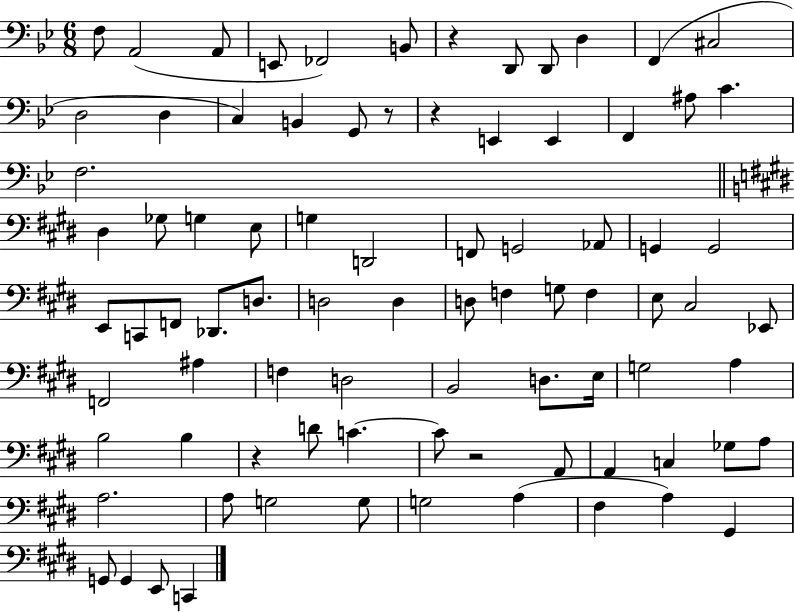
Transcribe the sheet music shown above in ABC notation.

X:1
T:
M:6/8
L:1/8
K:Bb clef=bass
F, (A,,4 A,, | =E,, _F,,4) =B,, | z2 D,, D,, D,2 | (F,,2 ^C,4 |
D,4 D,2 | C,2) =B,,2 G,, z | z2 =E,,2 =E,,2 | F,,2 ^A, C3 |
F,6 ||
K:E clef=bass
D,2 _G, =G,2 E, | =G,2 =D,,4 | =F,, =G,,4 _A,, | =G,,2 =G,,4 |
E,, =C,, =F,, _D,,3/2 =D,3/2 | =D,4 =D,2 | =D, =F,2 =G, =F,2 | E, C,4 _E,, |
=F,,4 ^A,2 | =F,2 =D,4 | B,,4 =D,3/2 E,/2 | =G,4 A,2 |
B,4 B,2 | z2 =D =C3- | =C z4 A,, | A,,2 =C,2 _G, A, |
A,6 | A, =G,4 =G, | =G,4 (A,2 | F,2 A,2) G,,2 |
=G,, =G,,2 E,, =C,,2 |]